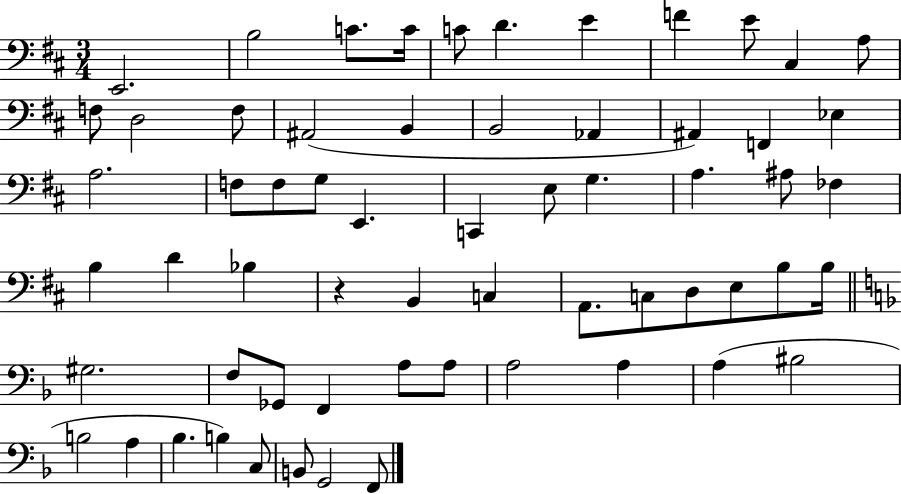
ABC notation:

X:1
T:
M:3/4
L:1/8
K:D clef=bass
E,,6 | B,4 =C3/2 =C/2 | =C D3 E2 | =F2 E C,2 A, |
=F, D,4 =F, | (^A,,4 B,,2 | B,,4 _A,,2 | ^A,,2) =F,,2 _E,2 |
A,6 | =F, =F, G, E,,3 | =C,,2 E, G,3 | A,3 ^A, _F,2 |
B,2 D2 _B,2 | z2 B,,2 =C,2 | A,,3/2 =C, D, E, B, B,/2 ||
K:F clef=bass
^G,6 | F, _G,, F,,2 A, A, | A,4 A,2 | (A,2 ^B,4 |
=B,4 A,2 | B,3 =B,2) C, | =B,, G,,4 F,, |]